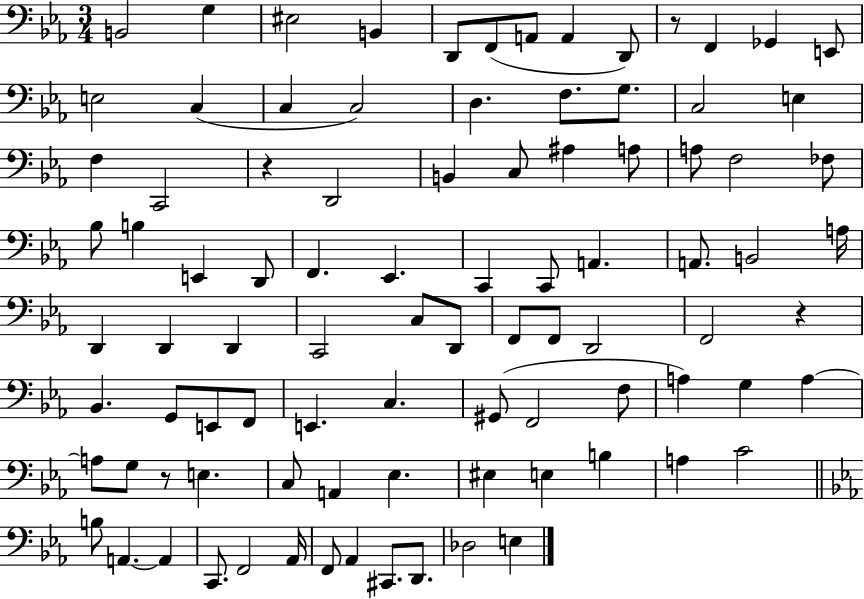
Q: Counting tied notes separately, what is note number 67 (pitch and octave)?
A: G3